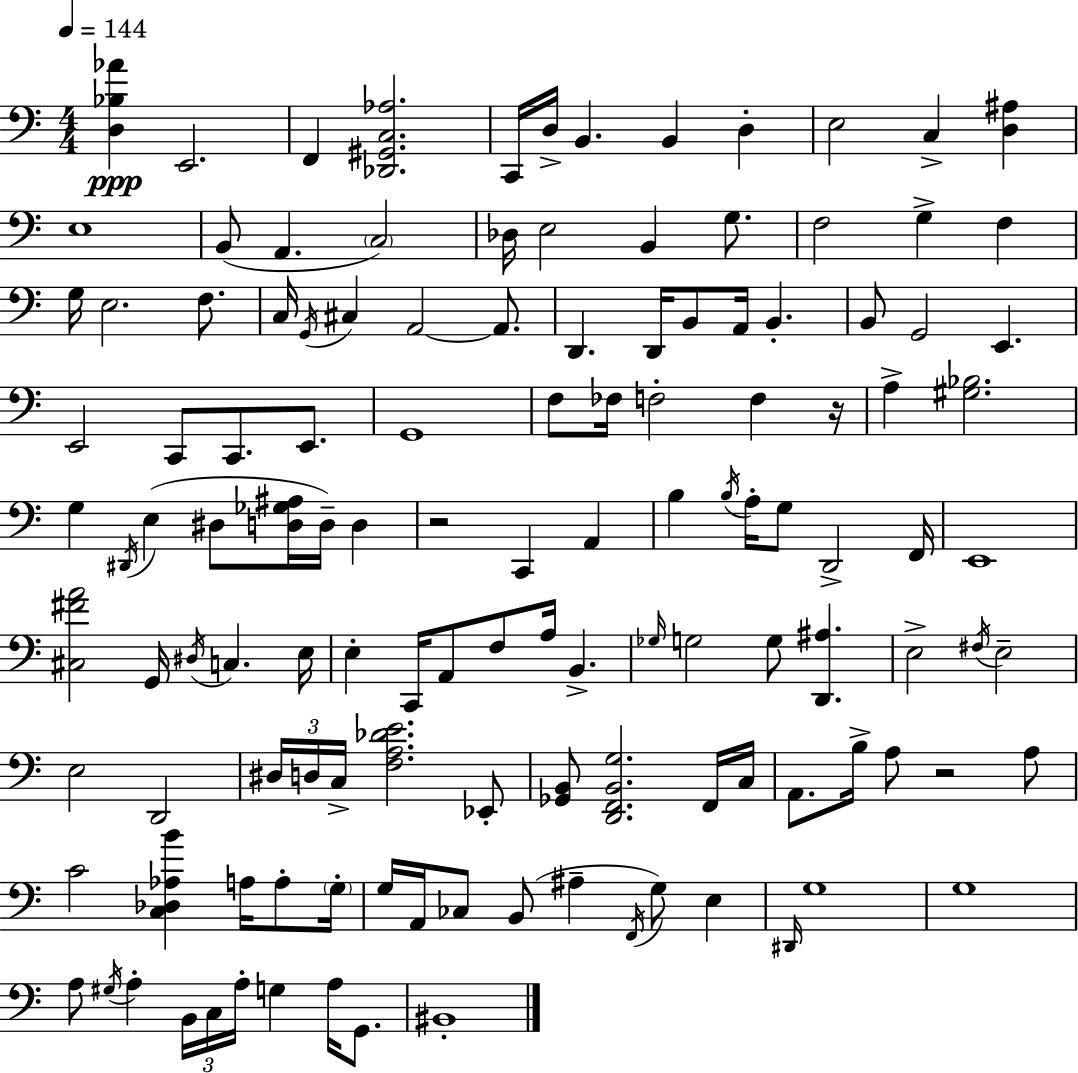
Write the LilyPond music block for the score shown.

{
  \clef bass
  \numericTimeSignature
  \time 4/4
  \key c \major
  \tempo 4 = 144
  <d bes aes'>4\ppp e,2. | f,4 <des, gis, c aes>2. | c,16 d16-> b,4. b,4 d4-. | e2 c4-> <d ais>4 | \break e1 | b,8( a,4. \parenthesize c2) | des16 e2 b,4 g8. | f2 g4-> f4 | \break g16 e2. f8. | c16 \acciaccatura { g,16 } cis4 a,2~ a,8. | d,4. d,16 b,8 a,16 b,4.-. | b,8 g,2 e,4. | \break e,2 c,8 c,8. e,8. | g,1 | f8 fes16 f2-. f4 r16 | a4-> <gis bes>2. | \break g4 \acciaccatura { dis,16 }( e4 dis8 <d ges ais>16 d16--) d4 | r2 c,4 a,4 | b4 \acciaccatura { b16 } a16-. g8 d,2-> f,16 | e,1 | \break <cis fis' a'>2 g,16 \acciaccatura { dis16 } c4. e16 | e4-. c,16 a,8 f8 a16 b,4.-> | \grace { ges16 } g2 g8 <d, ais>4. | e2-> \acciaccatura { fis16 } e2-- | \break e2 d,2 | \tuplet 3/2 { dis16 d16 c16-> } <f a des' e'>2. ees,8-. | <ges, b,>8 <d, f, b, g>2. f,16 c16 | a,8. b16-> a8 r2 a8 | \break c'2 <c des aes b'>4 a16 a8-. \parenthesize g16-. | g16 a,16 ces8 b,8( ais4-- \acciaccatura { f,16 } g8) e4 | \grace { dis,16 } g1 | g1 | \break a8 \acciaccatura { gis16 } a4-. \tuplet 3/2 { b,16 c16 a16-. } g4 a16 g,8. | bis,1-. | \bar "|."
}